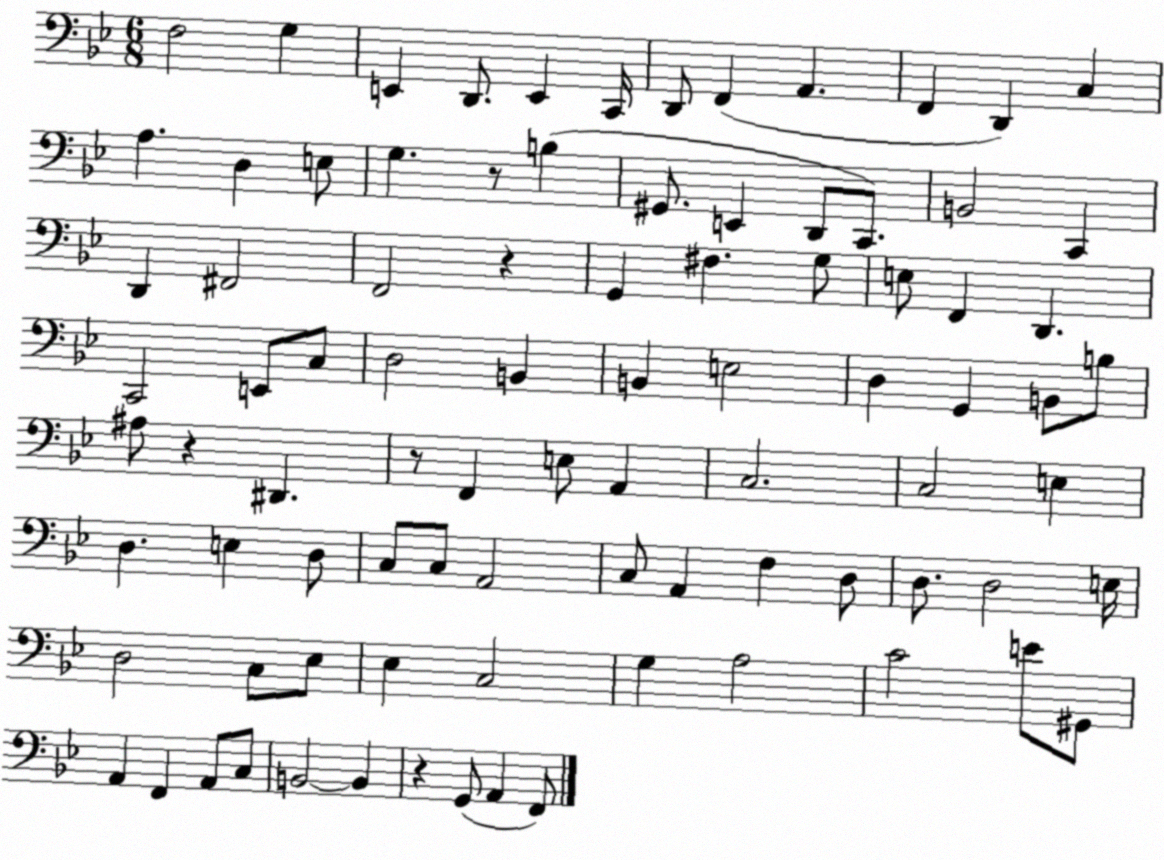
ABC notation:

X:1
T:
M:6/8
L:1/8
K:Bb clef=bass
F,4 G,2 | =E,,2 D,,3/2 =E,,2 C,,/2 | D,, (F,,2 A,,3 | F,,2 D,,2) C,2 |
A,3 D,2 =E, | G,3 z (=B,2 | ^G,,3/2 =E,,2 D,, C,,3/2) | =B,,4 C,,2 |
D,,2 ^F,,4 | F,,4 z2 | G,,2 ^F,3 G, | =E, F,,2 D,,3 |
C,,4 =E,, C, | D,4 =B,,2 | =B,,2 =E,4 | D,2 G,,2 =B,, =B, |
^A, z2 ^D,,3 | z F,,2 =E, A,,2 | C,6 | C,4 =E,2 |
D,3 =E,2 D, | C, C, A,,4 | C, A,,2 F,2 D, | D,3/2 D,4 =E,/2 |
D,4 C, E, | E,2 C,4 | G,2 A,4 | C4 =E ^G,, |
A,,2 F,,2 A,, C, | =B,,4- =B,,2 | z2 (G,, A,,2 F,,) |]